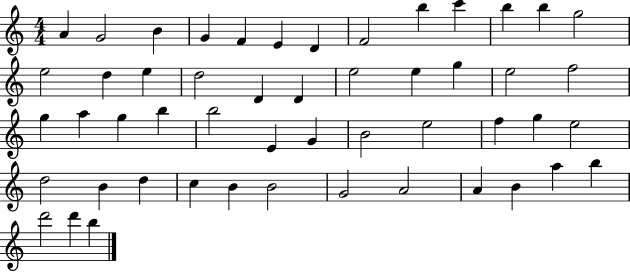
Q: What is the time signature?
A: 4/4